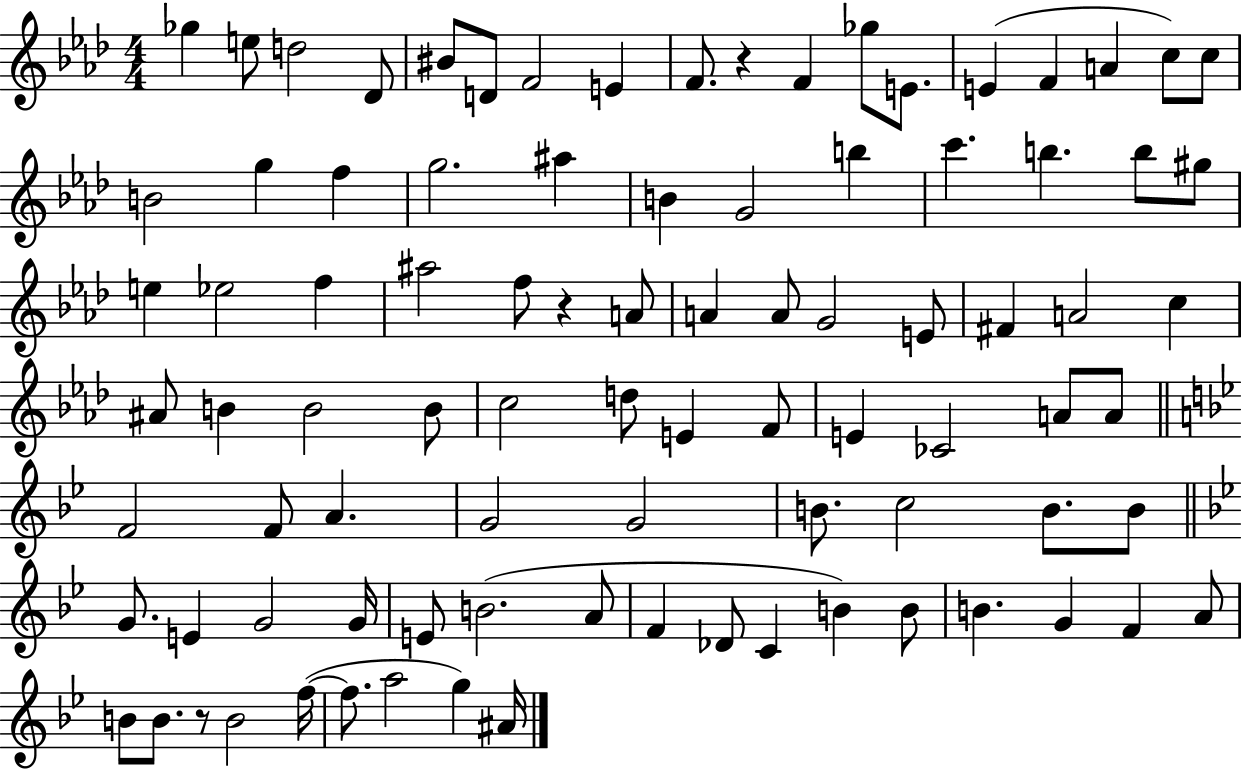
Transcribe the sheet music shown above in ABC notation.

X:1
T:
M:4/4
L:1/8
K:Ab
_g2 =e =d4 _D | ^B =D F4 =E2 | F3/2 z2 F2 _g =E3/2 | (=E2 F2 =A2 c) c |
=B4 g2 f2 | g6 ^a2 | =B2 G4 =b2 | c'3 =b3 =b ^g |
=e2 _e4 f2 | ^a4 f z2 =A | =A2 =A G4 =E | ^F2 =A4 c2 |
^A =B2 =B4 =B | c4 =d =E2 F | =E2 _C4 =A =A ||
K:Gm
F4 F A3 | G4 G4 | =B3/2 c4 =B3/2 =B ||
K:Bb
G3/2 =E2 G4 G/2 | =E (=B6 A | F2 _D C2 =B2) =B | =B3 G2 F2 A |
=B =B3/2 z =B4 (f/2- | f3/2 a4 g2) ^A/2 |]